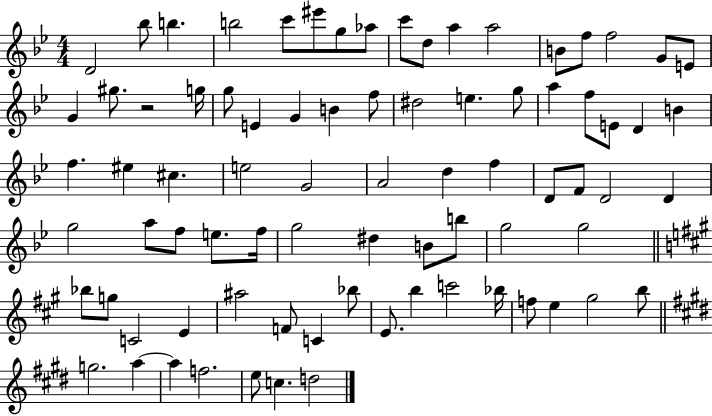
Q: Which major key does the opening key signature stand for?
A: Bb major